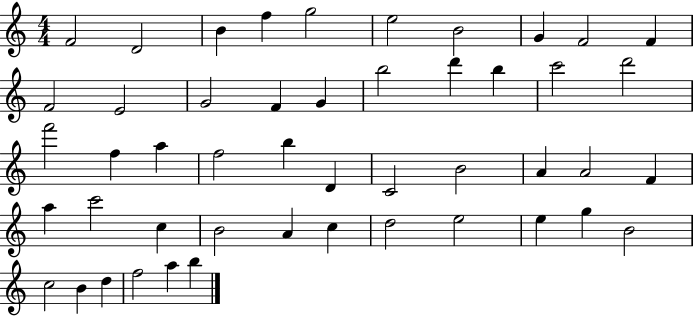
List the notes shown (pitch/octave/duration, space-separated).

F4/h D4/h B4/q F5/q G5/h E5/h B4/h G4/q F4/h F4/q F4/h E4/h G4/h F4/q G4/q B5/h D6/q B5/q C6/h D6/h F6/h F5/q A5/q F5/h B5/q D4/q C4/h B4/h A4/q A4/h F4/q A5/q C6/h C5/q B4/h A4/q C5/q D5/h E5/h E5/q G5/q B4/h C5/h B4/q D5/q F5/h A5/q B5/q